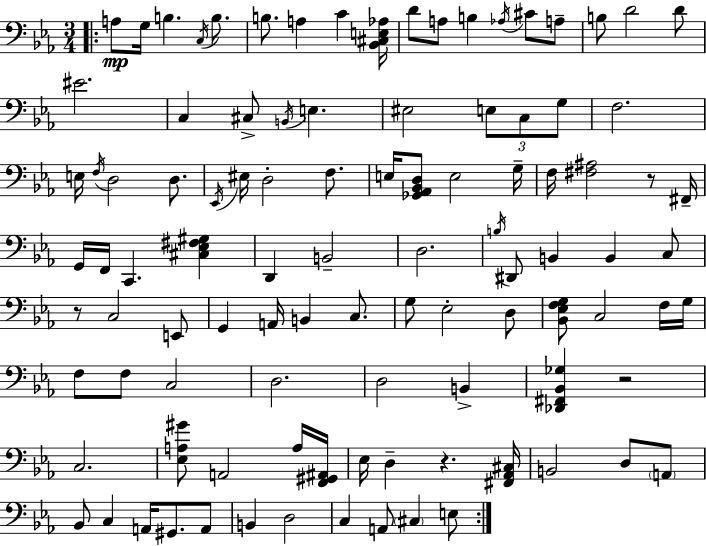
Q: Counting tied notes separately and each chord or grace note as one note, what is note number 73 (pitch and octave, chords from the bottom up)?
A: D3